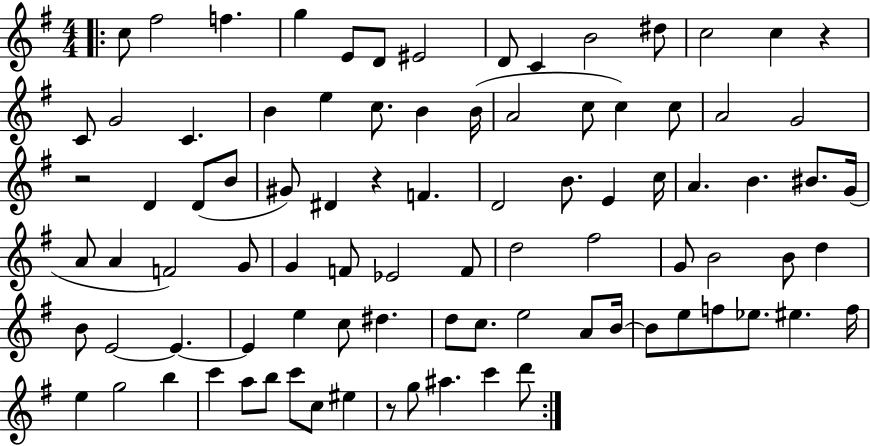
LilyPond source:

{
  \clef treble
  \numericTimeSignature
  \time 4/4
  \key g \major
  \repeat volta 2 { \bar ".|:" c''8 fis''2 f''4. | g''4 e'8 d'8 eis'2 | d'8 c'4 b'2 dis''8 | c''2 c''4 r4 | \break c'8 g'2 c'4. | b'4 e''4 c''8. b'4 b'16( | a'2 c''8 c''4) c''8 | a'2 g'2 | \break r2 d'4 d'8( b'8 | gis'8) dis'4 r4 f'4. | d'2 b'8. e'4 c''16 | a'4. b'4. bis'8. g'16( | \break a'8 a'4 f'2) g'8 | g'4 f'8 ees'2 f'8 | d''2 fis''2 | g'8 b'2 b'8 d''4 | \break b'8 e'2~ e'4.~ | e'4 e''4 c''8 dis''4. | d''8 c''8. e''2 a'8 b'16~ | b'8 e''8 f''8 ees''8. eis''4. f''16 | \break e''4 g''2 b''4 | c'''4 a''8 b''8 c'''8 c''8 eis''4 | r8 g''8 ais''4. c'''4 d'''8 | }
}